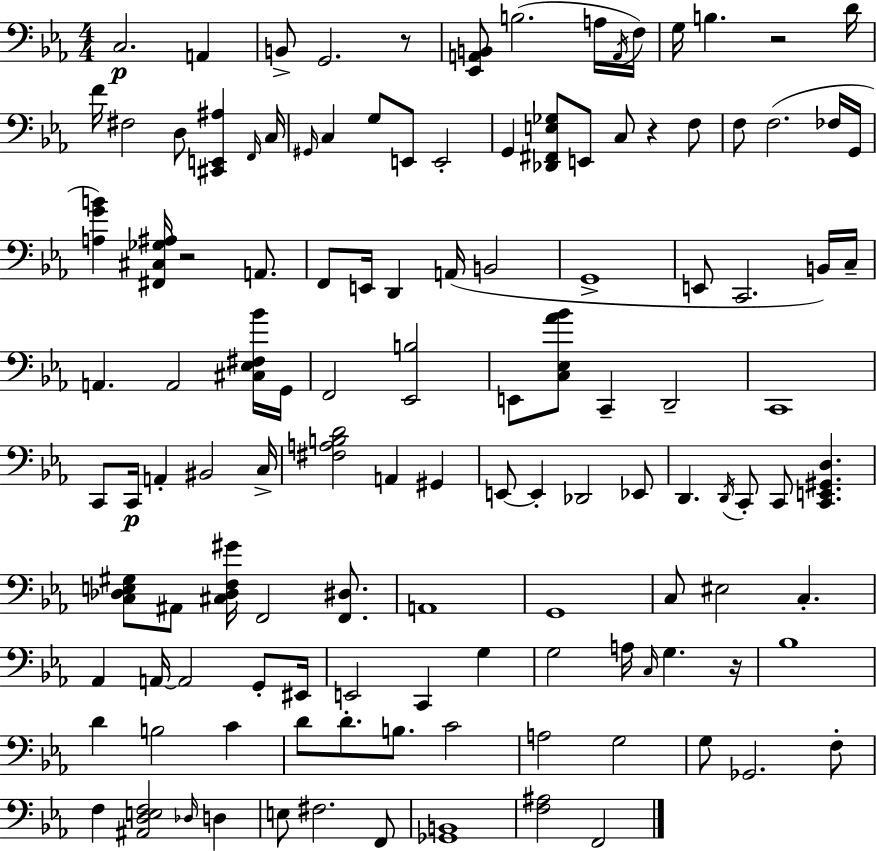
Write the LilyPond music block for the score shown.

{
  \clef bass
  \numericTimeSignature
  \time 4/4
  \key ees \major
  c2.\p a,4 | b,8-> g,2. r8 | <ees, a, b,>8 b2.( a16 \acciaccatura { a,16 } f16) | g16 b4. r2 d'16 | \break f'16 fis2 d8 <cis, e, ais>4 \grace { f,16 } c16 | \grace { gis,16 } c4 g8 e,8 e,2-. | g,4 <des, fis, e ges>8 e,8 c8 r4 f8 | f8 f2.( fes16 g,16 | \break <a g' b'>4) <fis, cis ges ais>16 r2 a,8. | f,8 e,16 d,4 a,16( b,2 | g,1-> | e,8 c,2. b,16) c16-- | \break a,4. a,2 <cis ees fis bes'>16 g,16 | f,2 <ees, b>2 | e,8 <c ees aes' bes'>8 c,4-- d,2-- | c,1 | \break c,8 c,16\p a,4-. bis,2 c16-> | <fis a b d'>2 a,4 gis,4 | e,8~ e,4-. des,2 ees,8 | d,4. \acciaccatura { d,16 } c,8-. c,8 <c, e, gis, d>4. | \break <c des e gis>8 ais,8 <cis des f gis'>16 f,2 <f, dis>8. | a,1 | g,1 | c8 eis2 c4.-. | \break aes,4 a,16~ a,2 g,8-. eis,16 | e,2 c,4 g4 | g2 a16 \grace { c16 } g4. r16 | bes1 | \break d'4 b2 c'4 | d'8 d'8.-. b8. c'2 | a2 g2 | g8 ges,2. f8-. | \break f4 <ais, d e f>2 \grace { des16 } d4 | e8 fis2. f,8 | <ges, b,>1 | <f ais>2 f,2 | \break \bar "|."
}